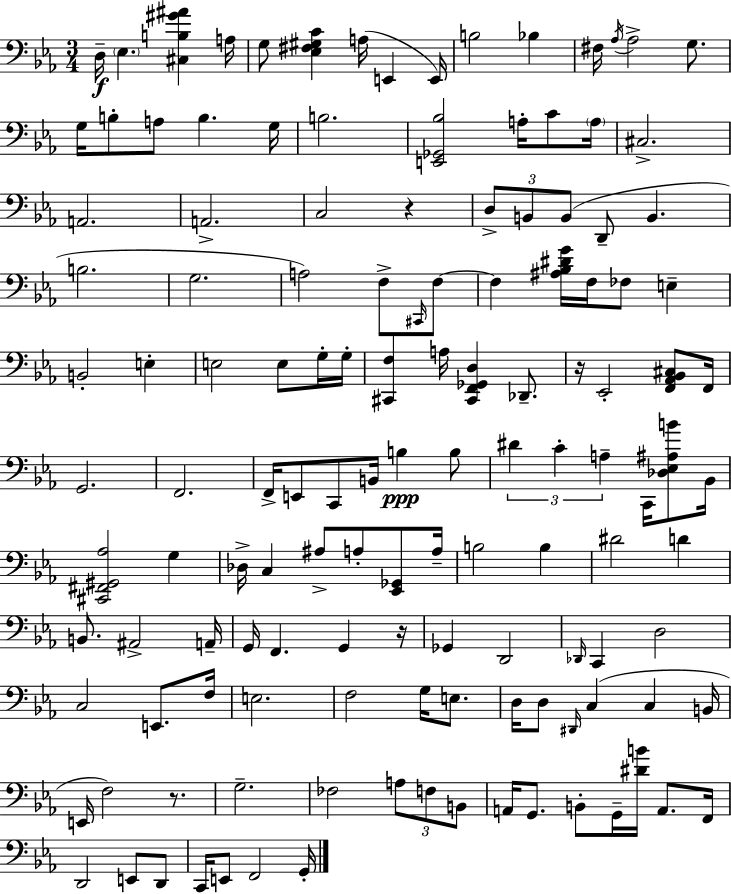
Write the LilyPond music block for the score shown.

{
  \clef bass
  \numericTimeSignature
  \time 3/4
  \key c \minor
  d16--\f \parenthesize ees4. <cis b gis' ais'>4 a16 | g8 <ees fis gis c'>4 a16( e,4 e,16) | b2 bes4 | fis16 \acciaccatura { aes16 } aes2-> g8. | \break g16 b8-. a8 b4. g16 | b2. | <e, ges, bes>2 a16-. c'8 \parenthesize a16 | cis2.-> | \break a,2. | a,2.-> | c2 r4 | \tuplet 3/2 { d8-> b,8 b,8( } d,8-- b,4. | \break b2. | g2. | a2) f8-> \grace { cis,16 } f8~ | f4 <ais bes dis' g'>16 f16 fes8 e4-- | \break b,2-. e4-. | e2 e8 g16-. g16-. | <cis, f>4 a16 <cis, f, ges, d>4 des,8.-- | r16 ees,2-. <f, aes, bes, cis>8 f,16 | \break g,2. | f,2. | f,16-> e,8 c,8 b,16 b4\ppp b8 | \tuplet 3/2 { dis'4 c'4-. a4-- } c,16 <des ees ais b'>8 bes,16 | \break <cis, fis, gis, aes>2 g4 | des16-> c4 ais8-> a8-. <ees, ges,>8 a16-- | b2 b4 | dis'2 d'4 | \break b,8. ais,2-> a,16-- | g,16 f,4. g,4 r16 | ges,4 d,2 | \grace { des,16 } c,4 d2 | \break c2 e,8. f16 | e2. | f2 g16 e8. | d16 d8 \grace { dis,16 }( c4 c4 b,16 | \break e,16 f2) r8. | g2.-- | fes2 \tuplet 3/2 { a8 f8 b,8 } | a,16 g,8. b,8-. g,16-- <dis' b'>16 a,8. f,16 | \break d,2 e,8 d,8 | c,16 e,8 f,2 g,16-. | \bar "|."
}